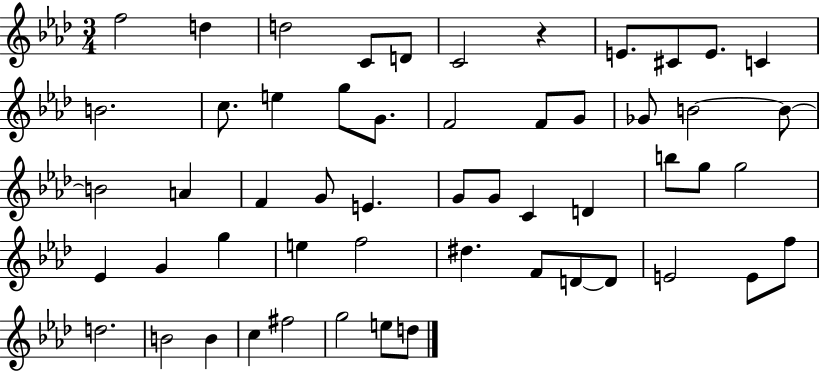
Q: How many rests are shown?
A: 1